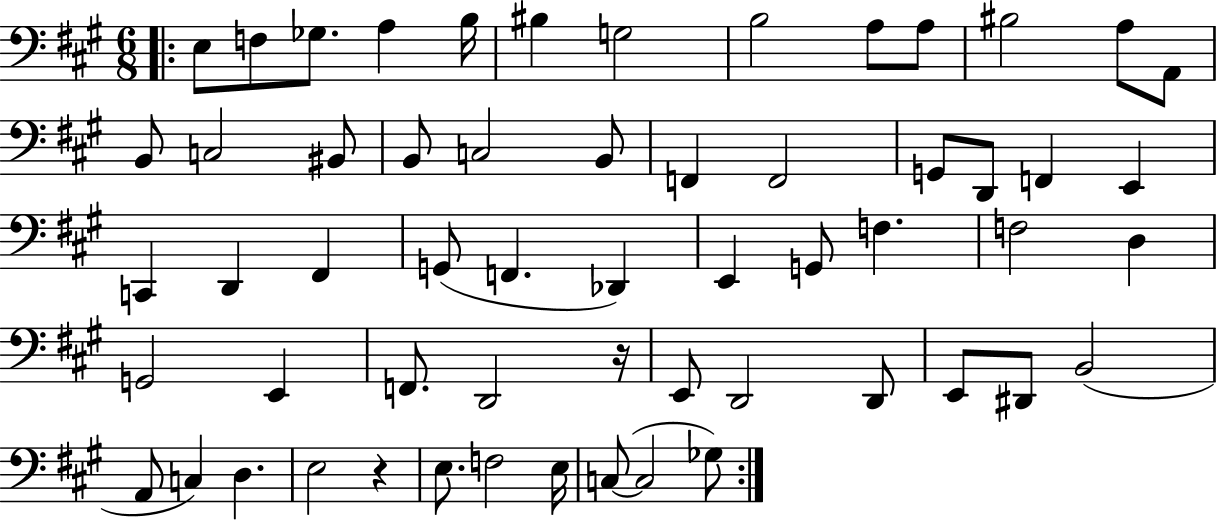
{
  \clef bass
  \numericTimeSignature
  \time 6/8
  \key a \major
  \repeat volta 2 { \bar ".|:" e8 f8 ges8. a4 b16 | bis4 g2 | b2 a8 a8 | bis2 a8 a,8 | \break b,8 c2 bis,8 | b,8 c2 b,8 | f,4 f,2 | g,8 d,8 f,4 e,4 | \break c,4 d,4 fis,4 | g,8( f,4. des,4) | e,4 g,8 f4. | f2 d4 | \break g,2 e,4 | f,8. d,2 r16 | e,8 d,2 d,8 | e,8 dis,8 b,2( | \break a,8 c4) d4. | e2 r4 | e8. f2 e16 | c8~( c2 ges8) | \break }
}